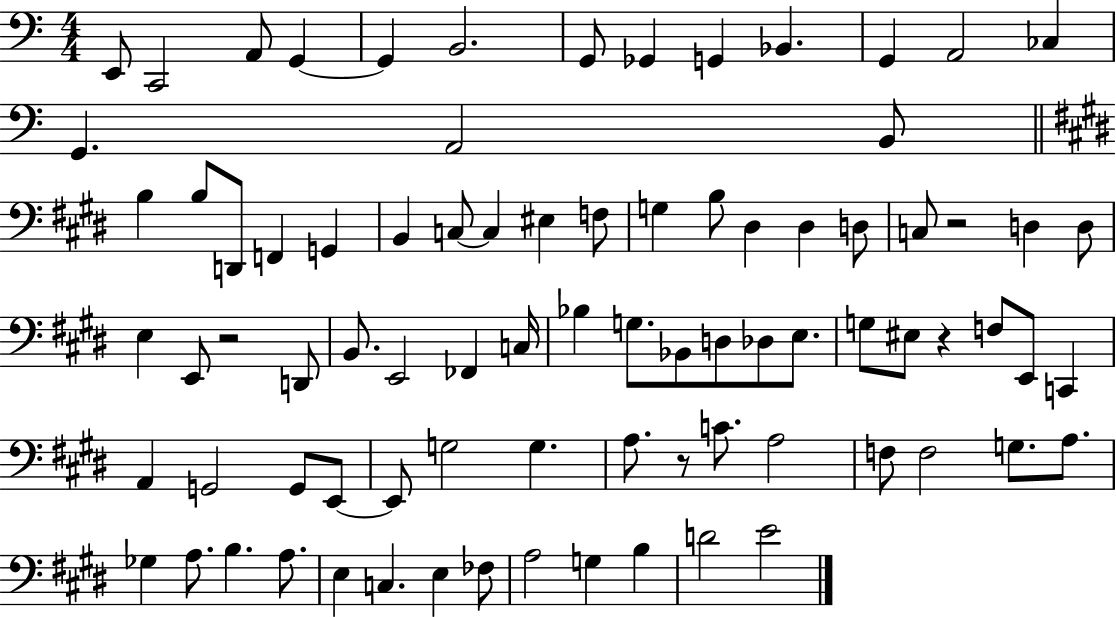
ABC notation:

X:1
T:
M:4/4
L:1/8
K:C clef=bass
E,, C,,4 A,, G,,2- | G,,2 B,,6 | G,, _G,,2 =G,,2 _B,,3 | G,,2 A,,4 _C,2 |
G,,3 A,,4 B,, ||
K:E clef=bass
B,2 B, =D,, =F,,2 =G,,2 | B,,2 =C,- =C,2 ^E,2 =F, | =G,2 B, D,2 D,2 =D, | =C, z4 =D,2 =D, |
E,2 E,, z4 =D,, | B,,3/2 E,,4 _F,,2 =C,/2 | _B,2 =G,3/2 _B,, =D, _D, E,3/2 | =G, ^E, z2 =F, =E,, =C,,2 |
A,,2 =G,,4 =G,, E,,- | E,, =G,4 =G,3 | A,3/2 z =C3/2 A,4 | =F, =F,4 =G,3/2 A,3/2 |
_G,2 A,3/2 B,3 A,3/2 | E,2 =C,3 E,2 _F, | A,4 =G,2 B,2 | =D4 E4 |]